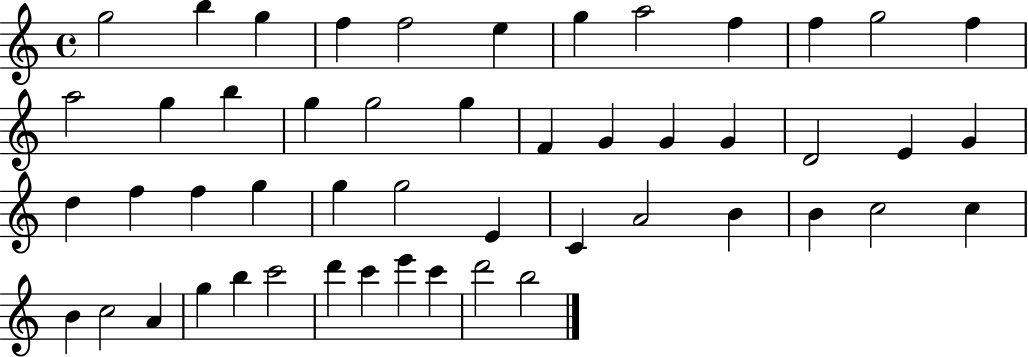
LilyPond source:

{
  \clef treble
  \time 4/4
  \defaultTimeSignature
  \key c \major
  g''2 b''4 g''4 | f''4 f''2 e''4 | g''4 a''2 f''4 | f''4 g''2 f''4 | \break a''2 g''4 b''4 | g''4 g''2 g''4 | f'4 g'4 g'4 g'4 | d'2 e'4 g'4 | \break d''4 f''4 f''4 g''4 | g''4 g''2 e'4 | c'4 a'2 b'4 | b'4 c''2 c''4 | \break b'4 c''2 a'4 | g''4 b''4 c'''2 | d'''4 c'''4 e'''4 c'''4 | d'''2 b''2 | \break \bar "|."
}